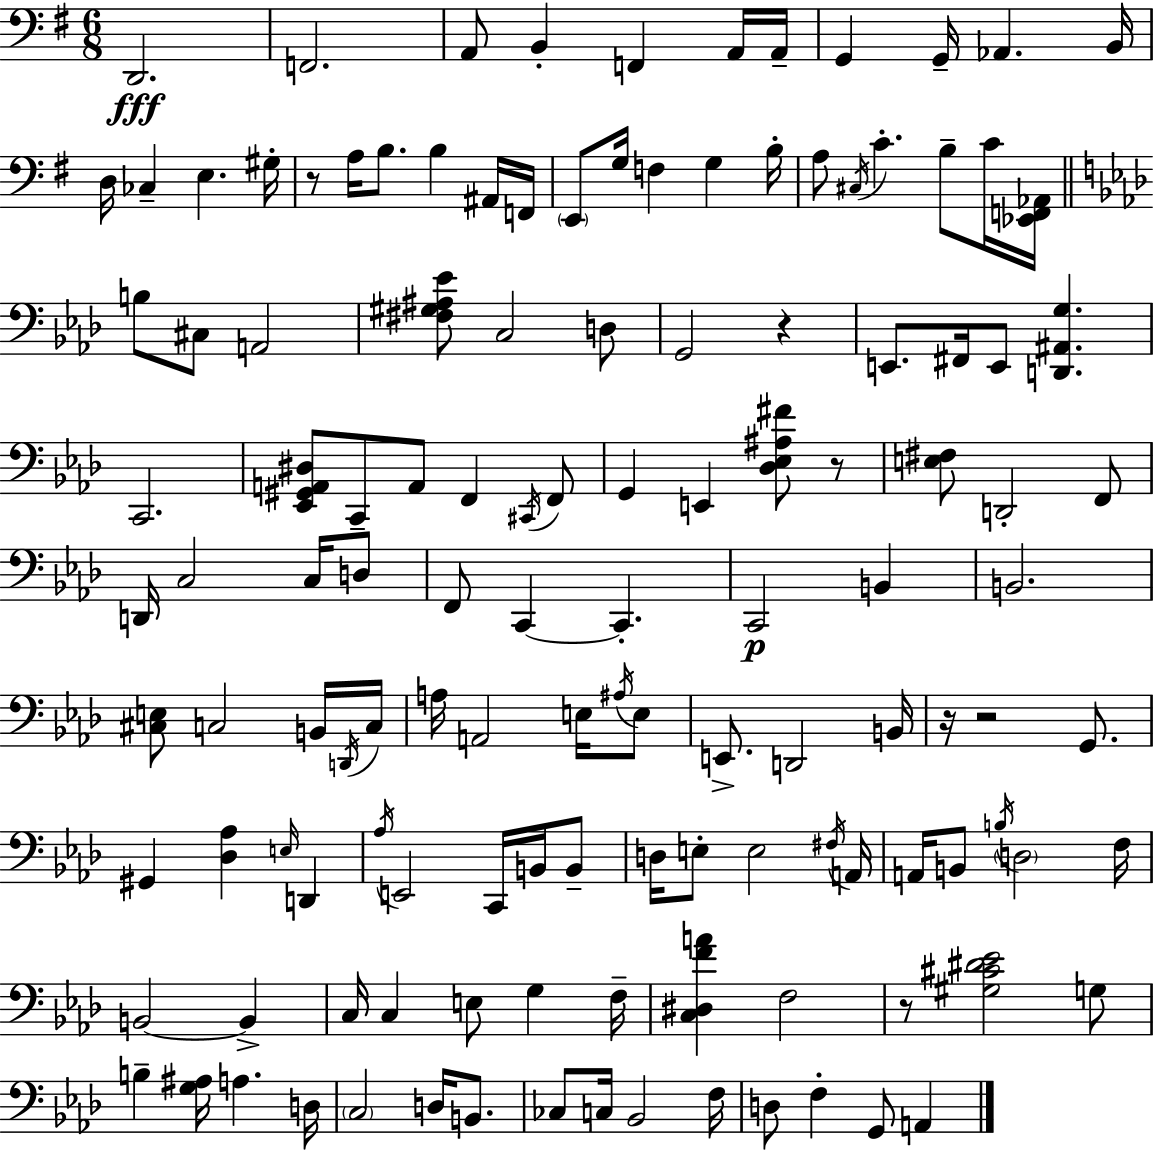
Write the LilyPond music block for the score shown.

{
  \clef bass
  \numericTimeSignature
  \time 6/8
  \key g \major
  d,2.\fff | f,2. | a,8 b,4-. f,4 a,16 a,16-- | g,4 g,16-- aes,4. b,16 | \break d16 ces4-- e4. gis16-. | r8 a16 b8. b4 ais,16 f,16 | \parenthesize e,8 g16 f4 g4 b16-. | a8 \acciaccatura { cis16 } c'4.-. b8-- c'16 <ees, f, aes,>16 | \break \bar "||" \break \key f \minor b8 cis8 a,2 | <fis gis ais ees'>8 c2 d8 | g,2 r4 | e,8. fis,16 e,8 <d, ais, g>4. | \break c,2. | <ees, gis, a, dis>8 c,8-- a,8 f,4 \acciaccatura { cis,16 } f,8 | g,4 e,4 <des ees ais fis'>8 r8 | <e fis>8 d,2-. f,8 | \break d,16 c2 c16 d8 | f,8 c,4~ c,4.-. | c,2\p b,4 | b,2. | \break <cis e>8 c2 b,16 \acciaccatura { d,16 } c16 | a16 a,2 e16 \acciaccatura { ais16 } e8 | e,8.-> d,2 b,16 | r16 r2 g,8. | \break gis,4 <des aes>4 \grace { e16 } d,4 | \acciaccatura { aes16 } e,2 c,16 b,16 b,8-- | d16 e8-. e2 \acciaccatura { fis16 } a,16 | a,16 b,8 \acciaccatura { b16 } \parenthesize d2 f16 | \break b,2~ b,4-> | c16 c4 e8 g4 f16-- | <c dis f' a'>4 f2 | r8 <gis cis' dis' ees'>2 g8 | \break b4-- <g ais>16 a4. d16 | \parenthesize c2 d16 b,8. | ces8 c16 bes,2 f16 | d8 f4-. g,8 a,4 | \break \bar "|."
}